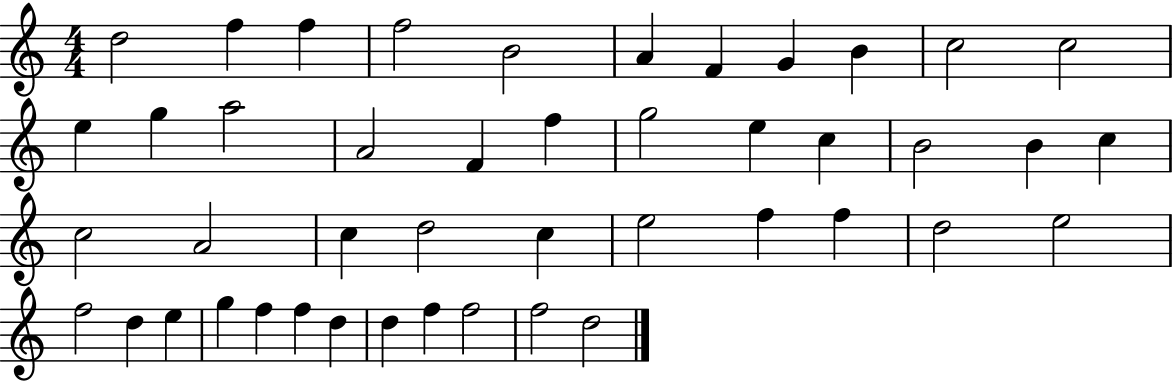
D5/h F5/q F5/q F5/h B4/h A4/q F4/q G4/q B4/q C5/h C5/h E5/q G5/q A5/h A4/h F4/q F5/q G5/h E5/q C5/q B4/h B4/q C5/q C5/h A4/h C5/q D5/h C5/q E5/h F5/q F5/q D5/h E5/h F5/h D5/q E5/q G5/q F5/q F5/q D5/q D5/q F5/q F5/h F5/h D5/h